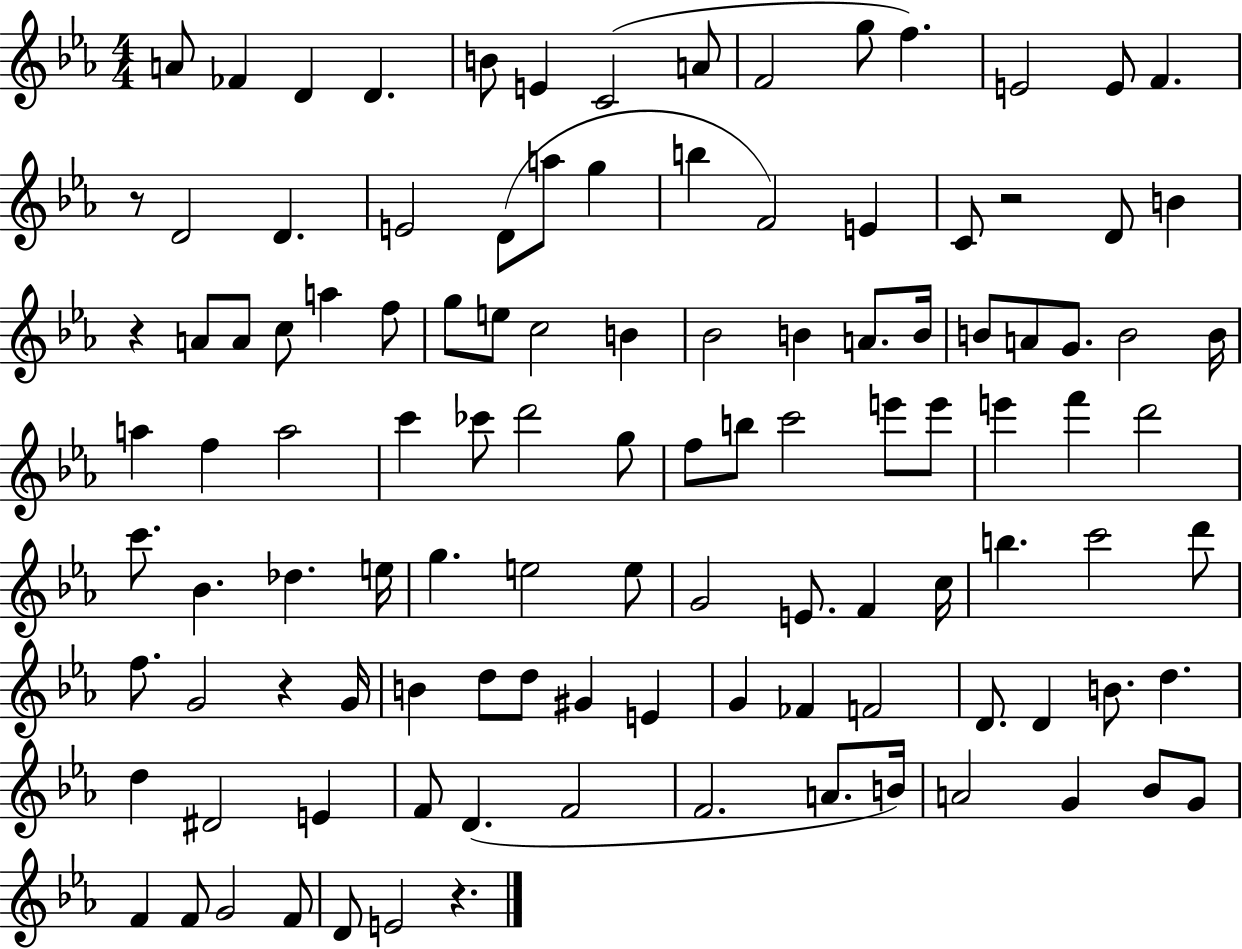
X:1
T:
M:4/4
L:1/8
K:Eb
=A _F2 D2 D3 | =B =E2 (C4 =A | F4 g f3) | =E4 =E F3 |
z D4 D3 | =E4 (D =a g2 | =b2 F4) =E2 | C z4 D =B2 |
z2 =A =A c =a2 f | g =e c4 =B2 | B4 =B2 =A3/2 =B/2 | =B =A G3/2 =B4 =B/2 |
=a2 f2 =a4 | c'2 _c' d'4 g | f =b c'4 =e' =e' | =e'2 f'2 d'4 |
c'3/2 B3 _d3 =e/2 | g3 =e4 =e | G4 =E3/2 F2 c/2 | =b3 c'4 d' |
f3/2 G4 z2 G/2 | =B2 d d ^G2 =E2 | G2 _F2 =F4 | D3/2 D2 =B3/2 d3 |
d2 ^D4 =E2 | F (D3 F4 | F6 =A3/2 =B/2) | =A4 G2 B G |
F2 F G4 F | D =E4 z3 |]